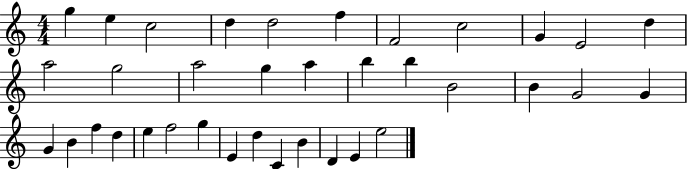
{
  \clef treble
  \numericTimeSignature
  \time 4/4
  \key c \major
  g''4 e''4 c''2 | d''4 d''2 f''4 | f'2 c''2 | g'4 e'2 d''4 | \break a''2 g''2 | a''2 g''4 a''4 | b''4 b''4 b'2 | b'4 g'2 g'4 | \break g'4 b'4 f''4 d''4 | e''4 f''2 g''4 | e'4 d''4 c'4 b'4 | d'4 e'4 e''2 | \break \bar "|."
}